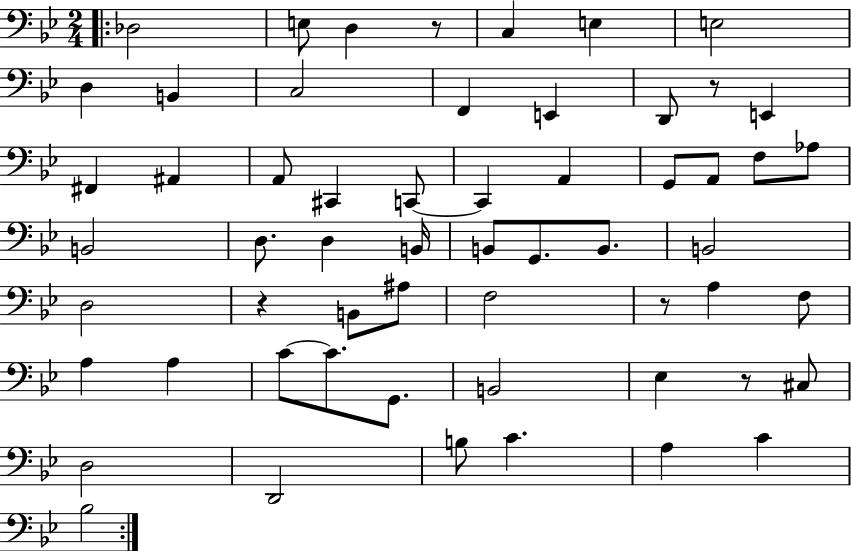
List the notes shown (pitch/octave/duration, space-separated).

Db3/h E3/e D3/q R/e C3/q E3/q E3/h D3/q B2/q C3/h F2/q E2/q D2/e R/e E2/q F#2/q A#2/q A2/e C#2/q C2/e C2/q A2/q G2/e A2/e F3/e Ab3/e B2/h D3/e. D3/q B2/s B2/e G2/e. B2/e. B2/h D3/h R/q B2/e A#3/e F3/h R/e A3/q F3/e A3/q A3/q C4/e C4/e. G2/e. B2/h Eb3/q R/e C#3/e D3/h D2/h B3/e C4/q. A3/q C4/q Bb3/h